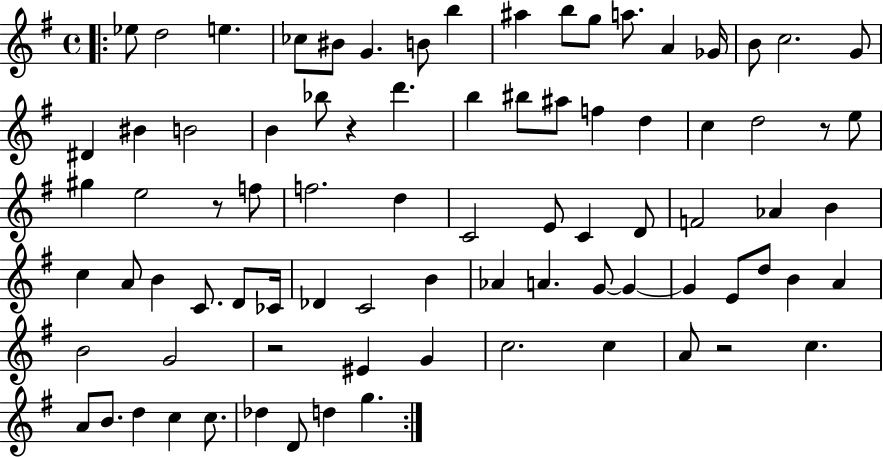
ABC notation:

X:1
T:
M:C
L:1/8
K:G
|: _e d4 =e3 | _c ^B G3 =B =b2 | ^a2 b g =a3/2 =A2 _G/2 | B c6 G |
^D2 ^B2 =B4 | B2 _b z2 d'3 | b2 ^b ^a =f2 d2 | c2 d4 z e |
^g2 e4 z =f | =f6 d2 | C4 E C2 D | =F4 _A2 B2 |
c2 A B2 C3/2 D _C/2 | _D2 C4 B2 | _A2 =A3 G- G2- | G2 E d B2 A2 |
B4 G4 | z4 ^E2 G2 | c6 c2 | A z4 c3 |
A B3/2 d2 c2 c3/2 | _d2 =D =d2 g3 :|